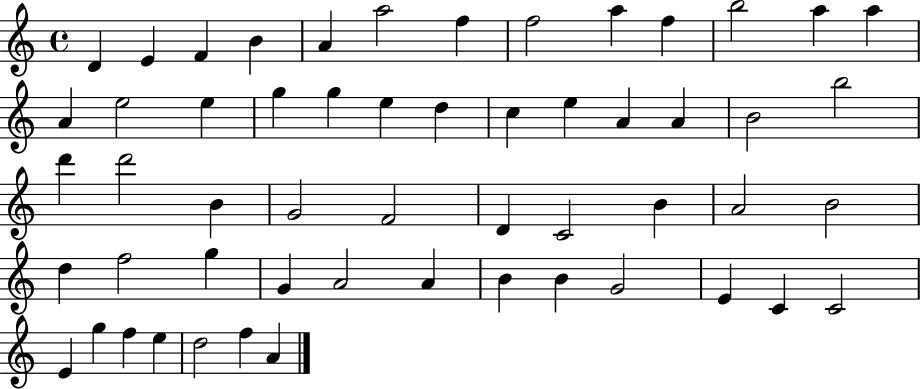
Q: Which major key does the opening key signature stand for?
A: C major